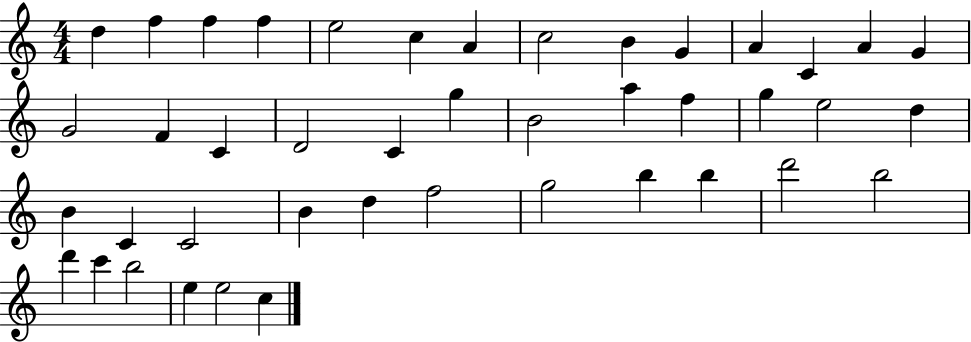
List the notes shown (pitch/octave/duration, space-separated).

D5/q F5/q F5/q F5/q E5/h C5/q A4/q C5/h B4/q G4/q A4/q C4/q A4/q G4/q G4/h F4/q C4/q D4/h C4/q G5/q B4/h A5/q F5/q G5/q E5/h D5/q B4/q C4/q C4/h B4/q D5/q F5/h G5/h B5/q B5/q D6/h B5/h D6/q C6/q B5/h E5/q E5/h C5/q